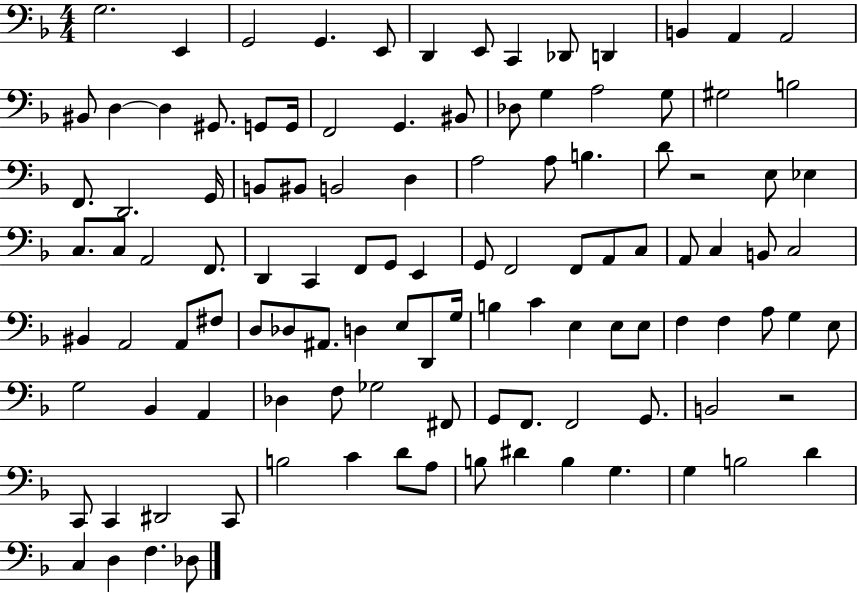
G3/h. E2/q G2/h G2/q. E2/e D2/q E2/e C2/q Db2/e D2/q B2/q A2/q A2/h B#2/e D3/q D3/q G#2/e. G2/e G2/s F2/h G2/q. B#2/e Db3/e G3/q A3/h G3/e G#3/h B3/h F2/e. D2/h. G2/s B2/e B#2/e B2/h D3/q A3/h A3/e B3/q. D4/e R/h E3/e Eb3/q C3/e. C3/e A2/h F2/e. D2/q C2/q F2/e G2/e E2/q G2/e F2/h F2/e A2/e C3/e A2/e C3/q B2/e C3/h B#2/q A2/h A2/e F#3/e D3/e Db3/e A#2/e. D3/q E3/e D2/e G3/s B3/q C4/q E3/q E3/e E3/e F3/q F3/q A3/e G3/q E3/e G3/h Bb2/q A2/q Db3/q F3/e Gb3/h F#2/e G2/e F2/e. F2/h G2/e. B2/h R/h C2/e C2/q D#2/h C2/e B3/h C4/q D4/e A3/e B3/e D#4/q B3/q G3/q. G3/q B3/h D4/q C3/q D3/q F3/q. Db3/e